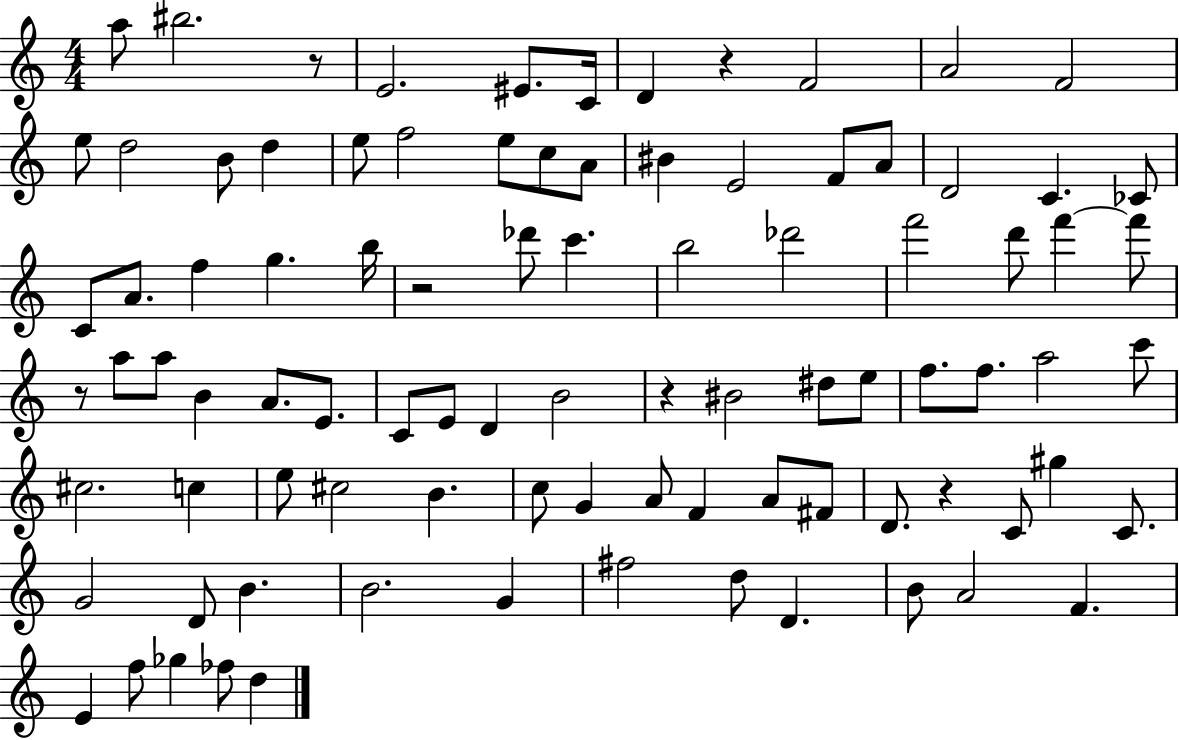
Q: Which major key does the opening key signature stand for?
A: C major